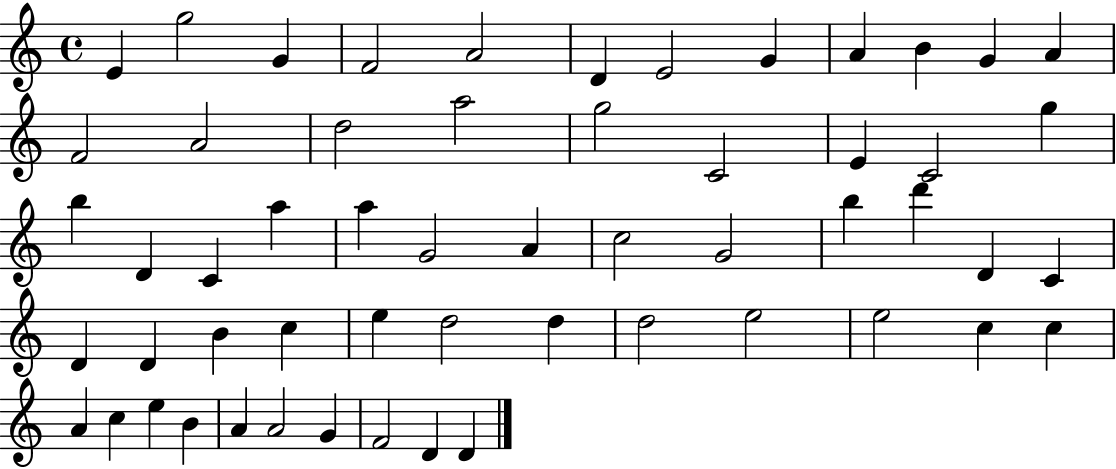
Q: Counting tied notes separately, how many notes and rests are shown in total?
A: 56